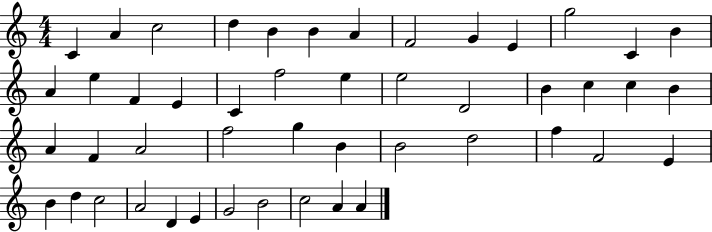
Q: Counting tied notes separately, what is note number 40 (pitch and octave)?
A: C5